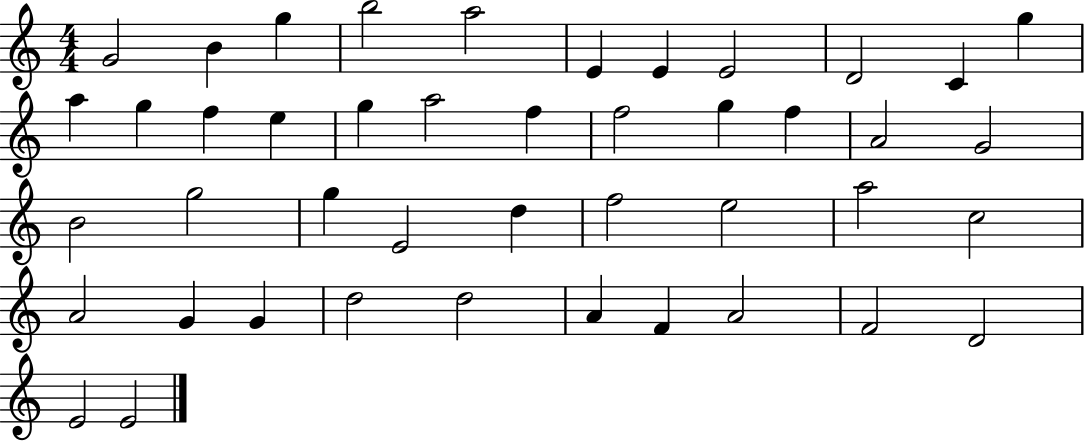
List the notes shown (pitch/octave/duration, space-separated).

G4/h B4/q G5/q B5/h A5/h E4/q E4/q E4/h D4/h C4/q G5/q A5/q G5/q F5/q E5/q G5/q A5/h F5/q F5/h G5/q F5/q A4/h G4/h B4/h G5/h G5/q E4/h D5/q F5/h E5/h A5/h C5/h A4/h G4/q G4/q D5/h D5/h A4/q F4/q A4/h F4/h D4/h E4/h E4/h